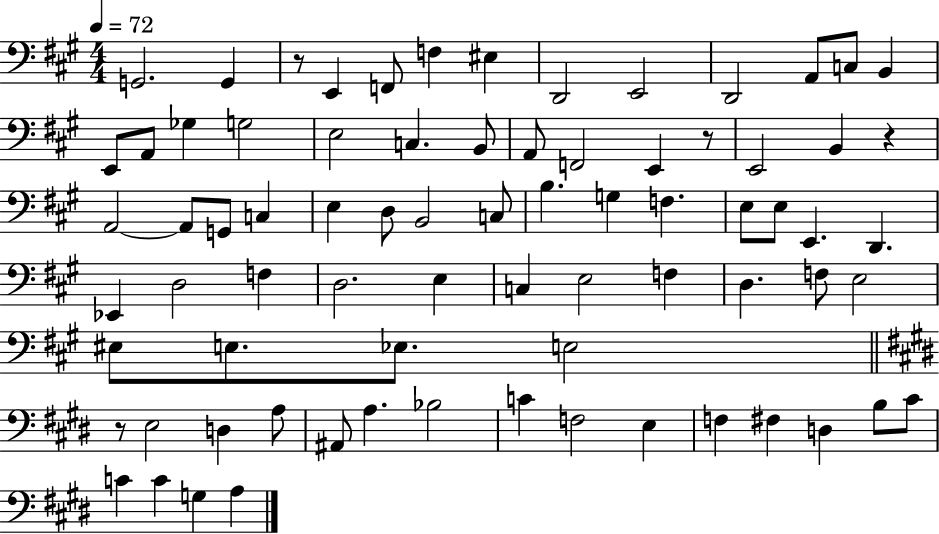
G2/h. G2/q R/e E2/q F2/e F3/q E#3/q D2/h E2/h D2/h A2/e C3/e B2/q E2/e A2/e Gb3/q G3/h E3/h C3/q. B2/e A2/e F2/h E2/q R/e E2/h B2/q R/q A2/h A2/e G2/e C3/q E3/q D3/e B2/h C3/e B3/q. G3/q F3/q. E3/e E3/e E2/q. D2/q. Eb2/q D3/h F3/q D3/h. E3/q C3/q E3/h F3/q D3/q. F3/e E3/h E#3/e E3/e. Eb3/e. E3/h R/e E3/h D3/q A3/e A#2/e A3/q. Bb3/h C4/q F3/h E3/q F3/q F#3/q D3/q B3/e C#4/e C4/q C4/q G3/q A3/q